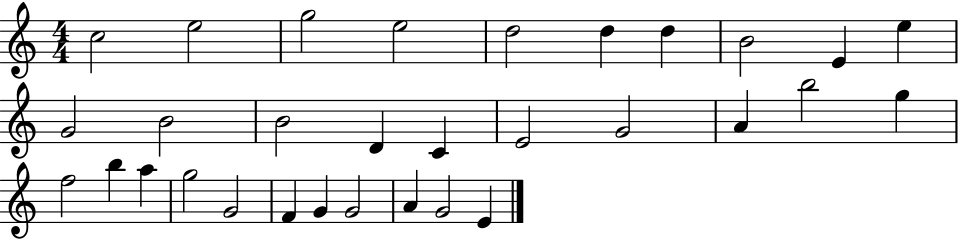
{
  \clef treble
  \numericTimeSignature
  \time 4/4
  \key c \major
  c''2 e''2 | g''2 e''2 | d''2 d''4 d''4 | b'2 e'4 e''4 | \break g'2 b'2 | b'2 d'4 c'4 | e'2 g'2 | a'4 b''2 g''4 | \break f''2 b''4 a''4 | g''2 g'2 | f'4 g'4 g'2 | a'4 g'2 e'4 | \break \bar "|."
}